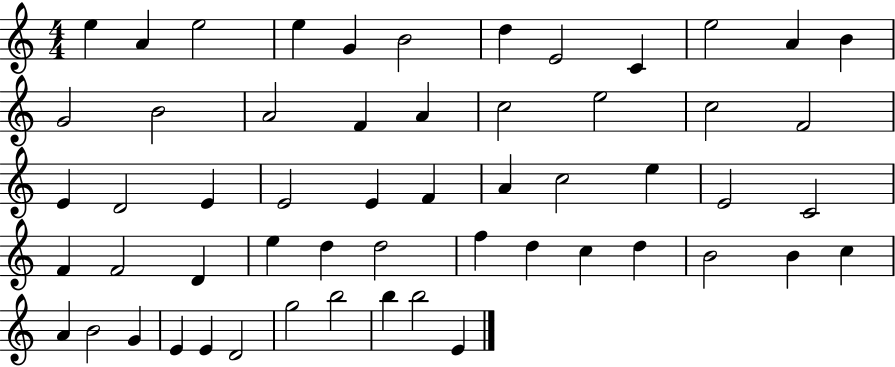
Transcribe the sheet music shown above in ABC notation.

X:1
T:
M:4/4
L:1/8
K:C
e2 A2 e4 | e2 G2 B4 | d2 E4 C2 | e4 A2 B2 |
G4 B4 | A4 F2 A2 | c4 e4 | c4 F4 |
E2 D4 E2 | E4 E2 F2 | A2 c4 e2 | E4 C4 |
F2 F4 D2 | e2 d2 d4 | f2 d2 c2 d2 | B4 B2 c2 |
A2 B4 G2 | E2 E2 D4 | g4 b4 | b2 b4 E2 |]